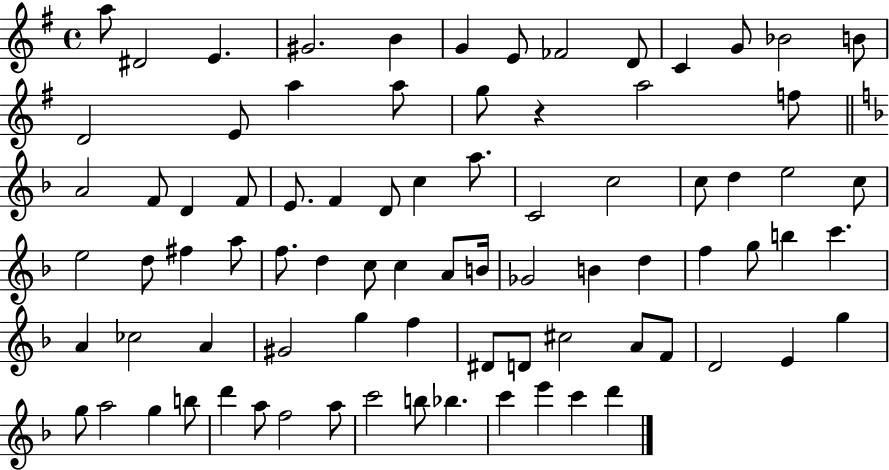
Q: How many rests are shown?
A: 1